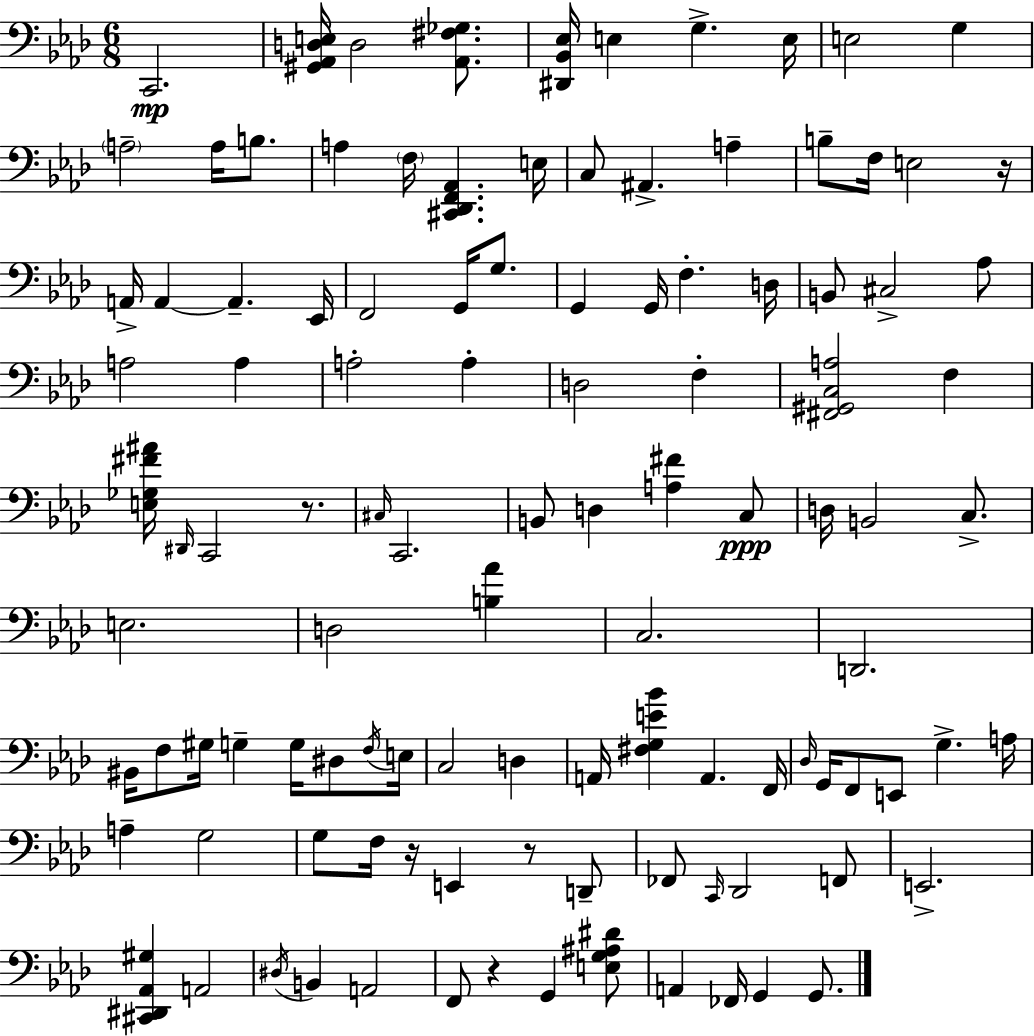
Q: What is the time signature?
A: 6/8